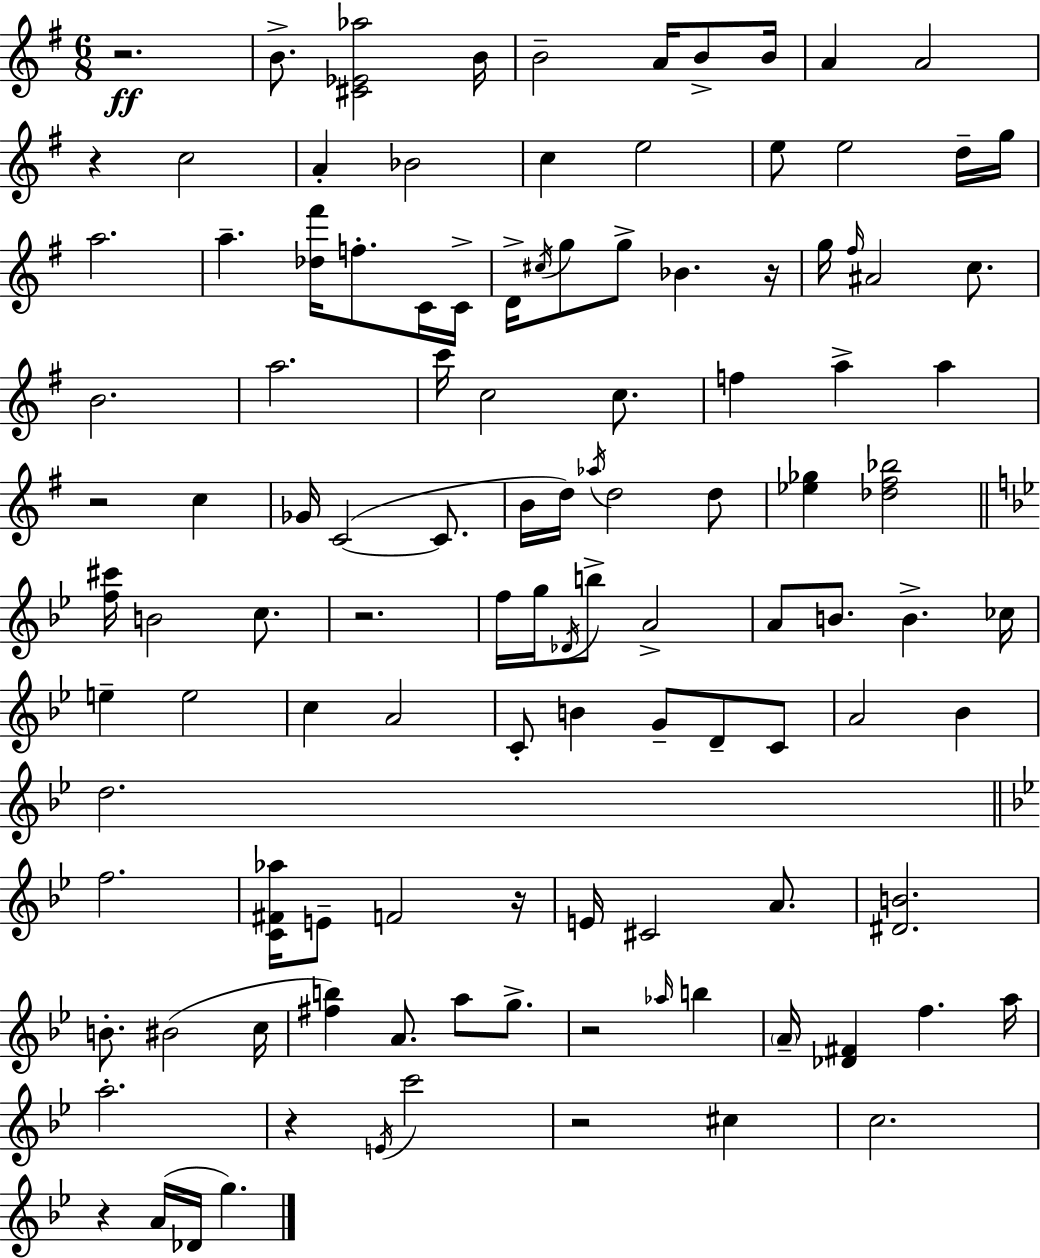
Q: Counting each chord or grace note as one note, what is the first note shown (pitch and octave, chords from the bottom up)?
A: B4